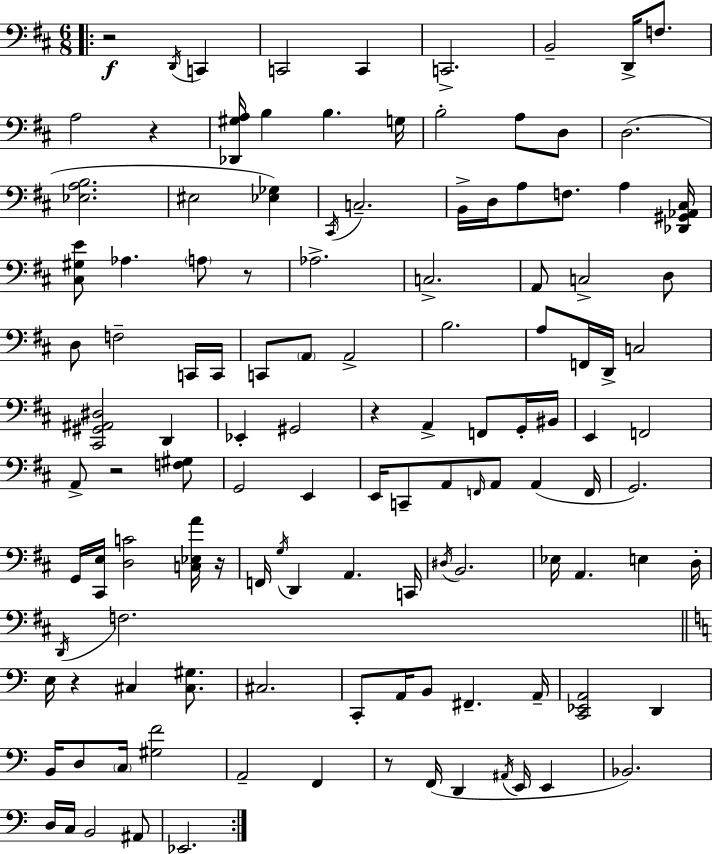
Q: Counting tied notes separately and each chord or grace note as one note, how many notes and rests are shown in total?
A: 123